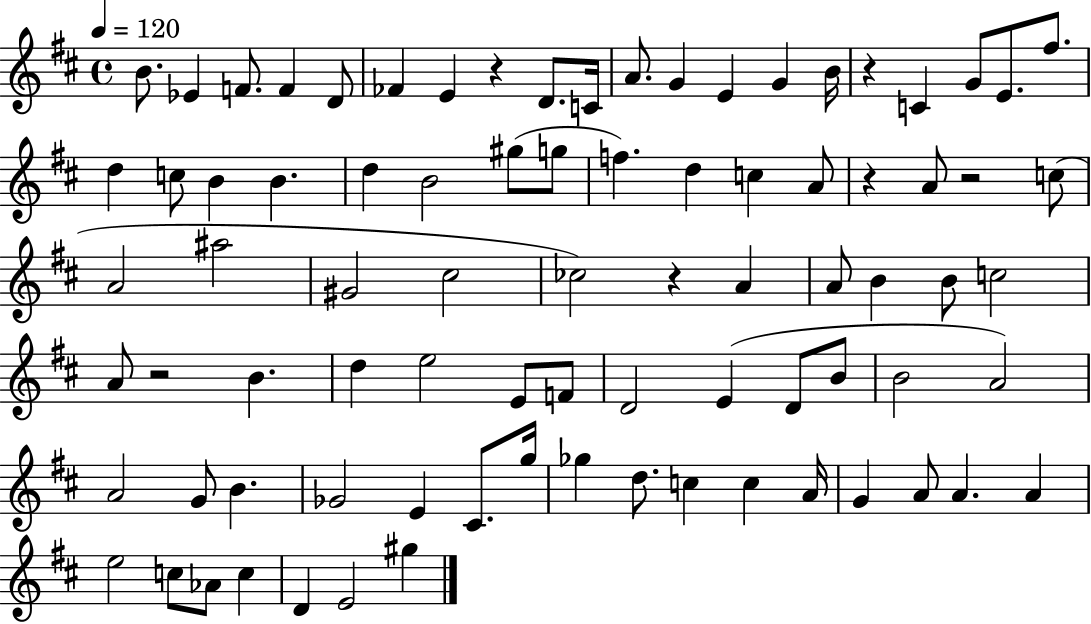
X:1
T:
M:C
L:1/8
Q:1/4=120
K:D
B3/2 _E2 =F3/2 =F2 D | _F2 E2 z2 D3/2 =C/2 | A3/2 G2 E2 G2 B/2 | z2 =C2 G E3/2 f3/2 |
d2 =c B2 B3 | d2 B4 (^g =g | =f3) d2 =c2 A | z2 A z4 (=c |
A4 ^a4 | ^G4 c4 | _c4) z2 A2 | A B2 B =c4 |
A z4 B3 | d2 e4 E =F | D4 (E2 D B | B4 A4) |
A4 G B3 | _G4 E2 C3/2 =g/2 | _g2 d3/2 =c2 =c2 A/2 | G2 A A3 A2 |
e4 =c _A =c2 | D2 E4 ^g2 |]